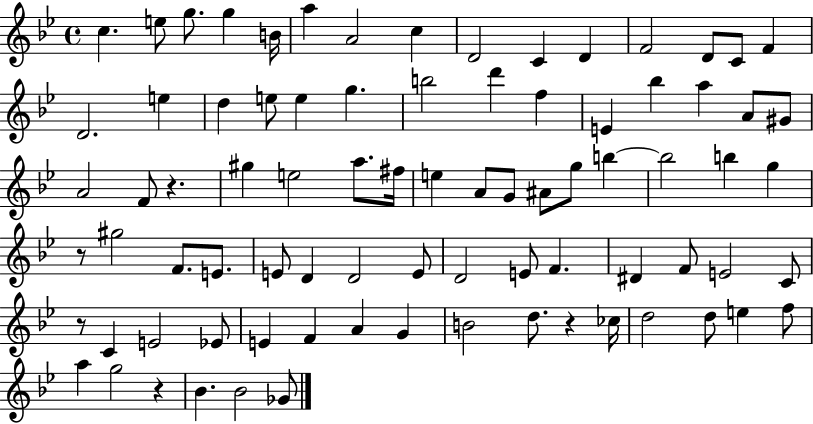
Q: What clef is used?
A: treble